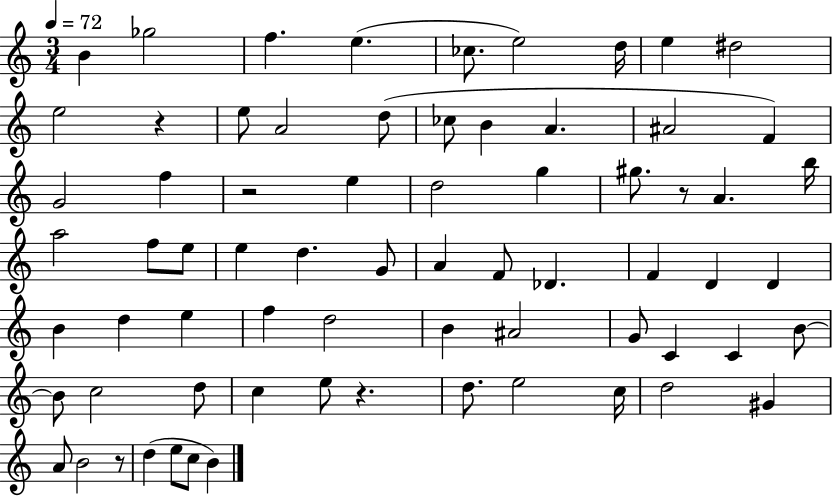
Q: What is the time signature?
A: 3/4